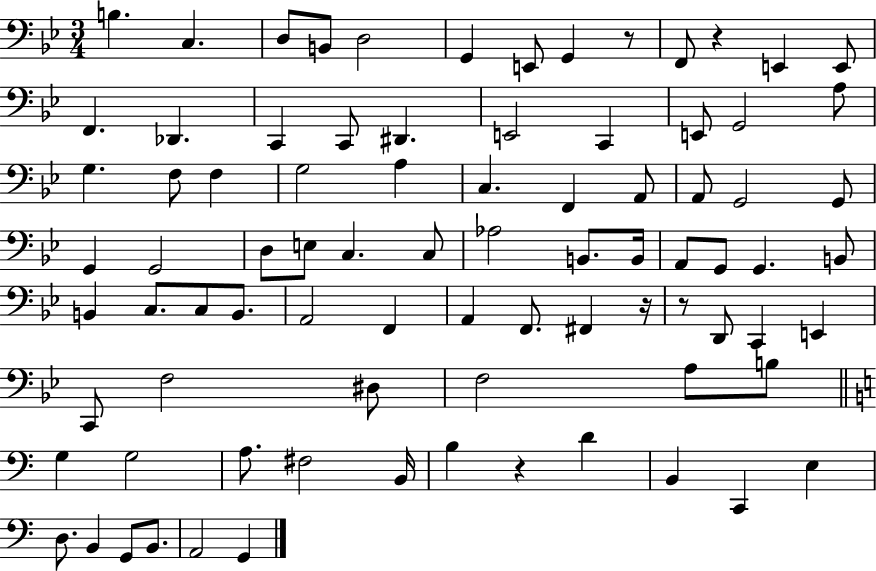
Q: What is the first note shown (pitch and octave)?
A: B3